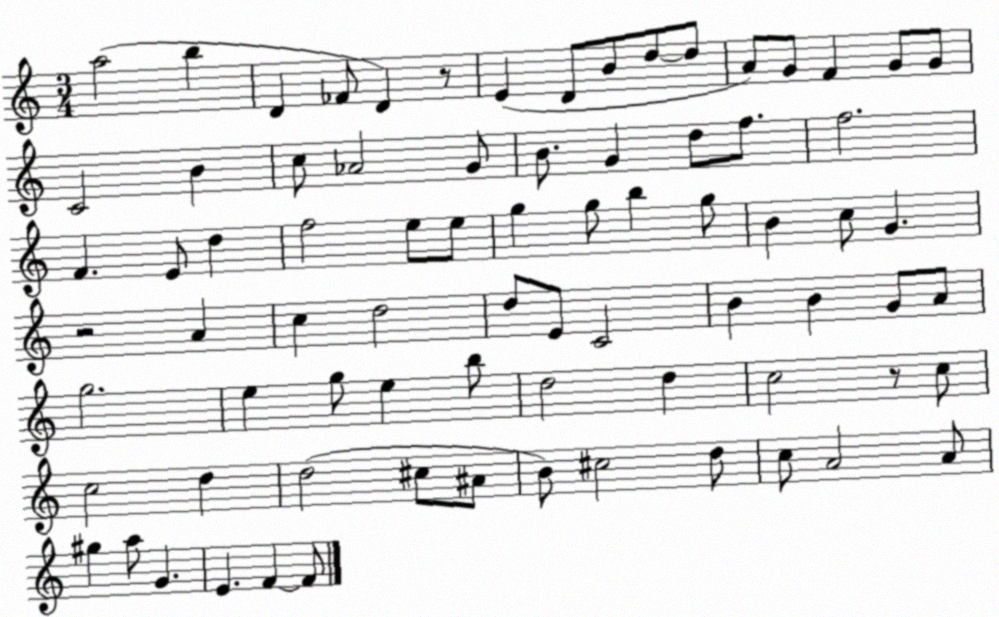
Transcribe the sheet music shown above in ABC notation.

X:1
T:
M:3/4
L:1/8
K:C
(a4 b2 | D2 _F D2) z | (E2 D B d- d | A) G F2 G G |
C4 B2 | c _A4 G | B3/2 G2 d f3/2 | f6 |
F3 E d2 | f4 e e | g2 g b2 g | B2 c G3 |
z4 A2 | c2 d4 | d E C4 | B2 B2 G A |
g6 | e2 g e2 b | d4 d2 | c4 z c |
c4 d2 | (d4 ^c ^A | B) ^c4 d | c A4 A |
^g2 a =G3 | E3 F2- F |]